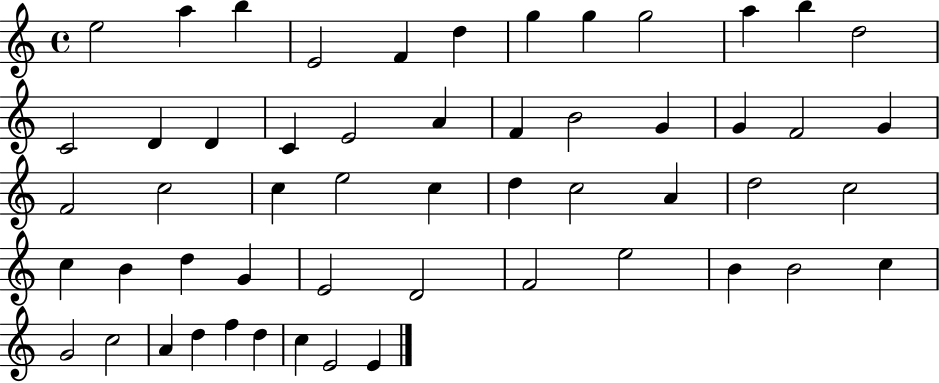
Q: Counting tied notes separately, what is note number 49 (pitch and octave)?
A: D5